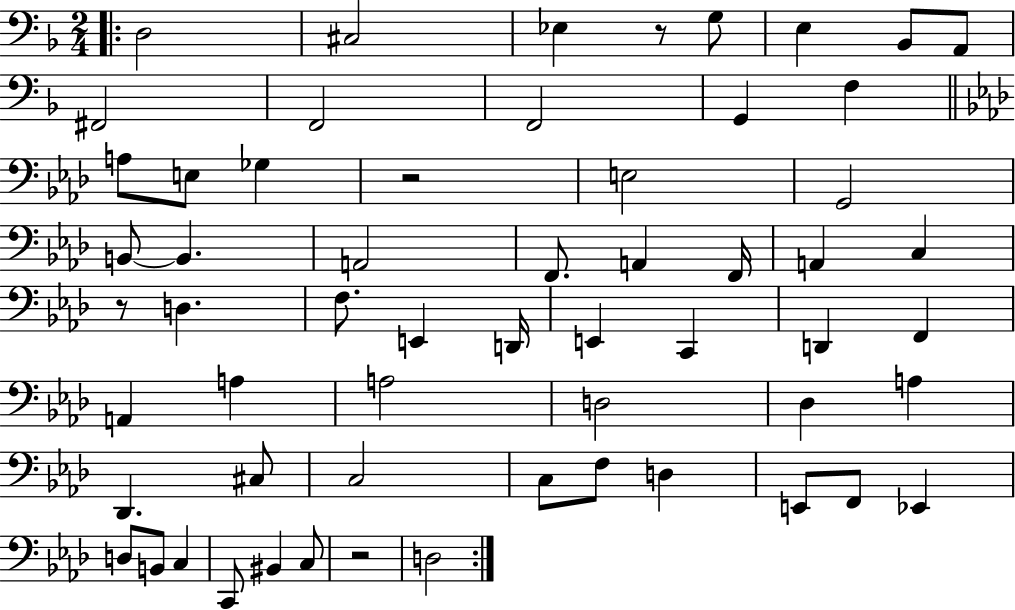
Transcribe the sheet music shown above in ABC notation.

X:1
T:
M:2/4
L:1/8
K:F clef=bass
|: D,4 | ^C,4 | _E,2 z G, | E,2 B,, A,, |
^F,,4 | F,,4 | F,,4 | G,,2 F,2 ||
K:Ab clef=bass
=A, =E, _G,2 | z4 | =E,4 | G,,4 |
=B,,- =B,,3 | =A,,4 | F,,3/2 =A,,2 F,,/2 | =A,,2 C,2 |
z =D,3 | F,3/2 =E,,2 =D,,/2 | =E,,2 C,,2 | =D,,2 F,,2 |
=A,,2 =A,2 | =A,4 | =D,4 | D,2 =A,2 |
D,,3 ^C, | C,4 | C, F, =D,2 | =E,, F,, _E,,2 |
=D, =B,, C,2 | C,, ^B,,2 C, | z4 | =D,4 :|